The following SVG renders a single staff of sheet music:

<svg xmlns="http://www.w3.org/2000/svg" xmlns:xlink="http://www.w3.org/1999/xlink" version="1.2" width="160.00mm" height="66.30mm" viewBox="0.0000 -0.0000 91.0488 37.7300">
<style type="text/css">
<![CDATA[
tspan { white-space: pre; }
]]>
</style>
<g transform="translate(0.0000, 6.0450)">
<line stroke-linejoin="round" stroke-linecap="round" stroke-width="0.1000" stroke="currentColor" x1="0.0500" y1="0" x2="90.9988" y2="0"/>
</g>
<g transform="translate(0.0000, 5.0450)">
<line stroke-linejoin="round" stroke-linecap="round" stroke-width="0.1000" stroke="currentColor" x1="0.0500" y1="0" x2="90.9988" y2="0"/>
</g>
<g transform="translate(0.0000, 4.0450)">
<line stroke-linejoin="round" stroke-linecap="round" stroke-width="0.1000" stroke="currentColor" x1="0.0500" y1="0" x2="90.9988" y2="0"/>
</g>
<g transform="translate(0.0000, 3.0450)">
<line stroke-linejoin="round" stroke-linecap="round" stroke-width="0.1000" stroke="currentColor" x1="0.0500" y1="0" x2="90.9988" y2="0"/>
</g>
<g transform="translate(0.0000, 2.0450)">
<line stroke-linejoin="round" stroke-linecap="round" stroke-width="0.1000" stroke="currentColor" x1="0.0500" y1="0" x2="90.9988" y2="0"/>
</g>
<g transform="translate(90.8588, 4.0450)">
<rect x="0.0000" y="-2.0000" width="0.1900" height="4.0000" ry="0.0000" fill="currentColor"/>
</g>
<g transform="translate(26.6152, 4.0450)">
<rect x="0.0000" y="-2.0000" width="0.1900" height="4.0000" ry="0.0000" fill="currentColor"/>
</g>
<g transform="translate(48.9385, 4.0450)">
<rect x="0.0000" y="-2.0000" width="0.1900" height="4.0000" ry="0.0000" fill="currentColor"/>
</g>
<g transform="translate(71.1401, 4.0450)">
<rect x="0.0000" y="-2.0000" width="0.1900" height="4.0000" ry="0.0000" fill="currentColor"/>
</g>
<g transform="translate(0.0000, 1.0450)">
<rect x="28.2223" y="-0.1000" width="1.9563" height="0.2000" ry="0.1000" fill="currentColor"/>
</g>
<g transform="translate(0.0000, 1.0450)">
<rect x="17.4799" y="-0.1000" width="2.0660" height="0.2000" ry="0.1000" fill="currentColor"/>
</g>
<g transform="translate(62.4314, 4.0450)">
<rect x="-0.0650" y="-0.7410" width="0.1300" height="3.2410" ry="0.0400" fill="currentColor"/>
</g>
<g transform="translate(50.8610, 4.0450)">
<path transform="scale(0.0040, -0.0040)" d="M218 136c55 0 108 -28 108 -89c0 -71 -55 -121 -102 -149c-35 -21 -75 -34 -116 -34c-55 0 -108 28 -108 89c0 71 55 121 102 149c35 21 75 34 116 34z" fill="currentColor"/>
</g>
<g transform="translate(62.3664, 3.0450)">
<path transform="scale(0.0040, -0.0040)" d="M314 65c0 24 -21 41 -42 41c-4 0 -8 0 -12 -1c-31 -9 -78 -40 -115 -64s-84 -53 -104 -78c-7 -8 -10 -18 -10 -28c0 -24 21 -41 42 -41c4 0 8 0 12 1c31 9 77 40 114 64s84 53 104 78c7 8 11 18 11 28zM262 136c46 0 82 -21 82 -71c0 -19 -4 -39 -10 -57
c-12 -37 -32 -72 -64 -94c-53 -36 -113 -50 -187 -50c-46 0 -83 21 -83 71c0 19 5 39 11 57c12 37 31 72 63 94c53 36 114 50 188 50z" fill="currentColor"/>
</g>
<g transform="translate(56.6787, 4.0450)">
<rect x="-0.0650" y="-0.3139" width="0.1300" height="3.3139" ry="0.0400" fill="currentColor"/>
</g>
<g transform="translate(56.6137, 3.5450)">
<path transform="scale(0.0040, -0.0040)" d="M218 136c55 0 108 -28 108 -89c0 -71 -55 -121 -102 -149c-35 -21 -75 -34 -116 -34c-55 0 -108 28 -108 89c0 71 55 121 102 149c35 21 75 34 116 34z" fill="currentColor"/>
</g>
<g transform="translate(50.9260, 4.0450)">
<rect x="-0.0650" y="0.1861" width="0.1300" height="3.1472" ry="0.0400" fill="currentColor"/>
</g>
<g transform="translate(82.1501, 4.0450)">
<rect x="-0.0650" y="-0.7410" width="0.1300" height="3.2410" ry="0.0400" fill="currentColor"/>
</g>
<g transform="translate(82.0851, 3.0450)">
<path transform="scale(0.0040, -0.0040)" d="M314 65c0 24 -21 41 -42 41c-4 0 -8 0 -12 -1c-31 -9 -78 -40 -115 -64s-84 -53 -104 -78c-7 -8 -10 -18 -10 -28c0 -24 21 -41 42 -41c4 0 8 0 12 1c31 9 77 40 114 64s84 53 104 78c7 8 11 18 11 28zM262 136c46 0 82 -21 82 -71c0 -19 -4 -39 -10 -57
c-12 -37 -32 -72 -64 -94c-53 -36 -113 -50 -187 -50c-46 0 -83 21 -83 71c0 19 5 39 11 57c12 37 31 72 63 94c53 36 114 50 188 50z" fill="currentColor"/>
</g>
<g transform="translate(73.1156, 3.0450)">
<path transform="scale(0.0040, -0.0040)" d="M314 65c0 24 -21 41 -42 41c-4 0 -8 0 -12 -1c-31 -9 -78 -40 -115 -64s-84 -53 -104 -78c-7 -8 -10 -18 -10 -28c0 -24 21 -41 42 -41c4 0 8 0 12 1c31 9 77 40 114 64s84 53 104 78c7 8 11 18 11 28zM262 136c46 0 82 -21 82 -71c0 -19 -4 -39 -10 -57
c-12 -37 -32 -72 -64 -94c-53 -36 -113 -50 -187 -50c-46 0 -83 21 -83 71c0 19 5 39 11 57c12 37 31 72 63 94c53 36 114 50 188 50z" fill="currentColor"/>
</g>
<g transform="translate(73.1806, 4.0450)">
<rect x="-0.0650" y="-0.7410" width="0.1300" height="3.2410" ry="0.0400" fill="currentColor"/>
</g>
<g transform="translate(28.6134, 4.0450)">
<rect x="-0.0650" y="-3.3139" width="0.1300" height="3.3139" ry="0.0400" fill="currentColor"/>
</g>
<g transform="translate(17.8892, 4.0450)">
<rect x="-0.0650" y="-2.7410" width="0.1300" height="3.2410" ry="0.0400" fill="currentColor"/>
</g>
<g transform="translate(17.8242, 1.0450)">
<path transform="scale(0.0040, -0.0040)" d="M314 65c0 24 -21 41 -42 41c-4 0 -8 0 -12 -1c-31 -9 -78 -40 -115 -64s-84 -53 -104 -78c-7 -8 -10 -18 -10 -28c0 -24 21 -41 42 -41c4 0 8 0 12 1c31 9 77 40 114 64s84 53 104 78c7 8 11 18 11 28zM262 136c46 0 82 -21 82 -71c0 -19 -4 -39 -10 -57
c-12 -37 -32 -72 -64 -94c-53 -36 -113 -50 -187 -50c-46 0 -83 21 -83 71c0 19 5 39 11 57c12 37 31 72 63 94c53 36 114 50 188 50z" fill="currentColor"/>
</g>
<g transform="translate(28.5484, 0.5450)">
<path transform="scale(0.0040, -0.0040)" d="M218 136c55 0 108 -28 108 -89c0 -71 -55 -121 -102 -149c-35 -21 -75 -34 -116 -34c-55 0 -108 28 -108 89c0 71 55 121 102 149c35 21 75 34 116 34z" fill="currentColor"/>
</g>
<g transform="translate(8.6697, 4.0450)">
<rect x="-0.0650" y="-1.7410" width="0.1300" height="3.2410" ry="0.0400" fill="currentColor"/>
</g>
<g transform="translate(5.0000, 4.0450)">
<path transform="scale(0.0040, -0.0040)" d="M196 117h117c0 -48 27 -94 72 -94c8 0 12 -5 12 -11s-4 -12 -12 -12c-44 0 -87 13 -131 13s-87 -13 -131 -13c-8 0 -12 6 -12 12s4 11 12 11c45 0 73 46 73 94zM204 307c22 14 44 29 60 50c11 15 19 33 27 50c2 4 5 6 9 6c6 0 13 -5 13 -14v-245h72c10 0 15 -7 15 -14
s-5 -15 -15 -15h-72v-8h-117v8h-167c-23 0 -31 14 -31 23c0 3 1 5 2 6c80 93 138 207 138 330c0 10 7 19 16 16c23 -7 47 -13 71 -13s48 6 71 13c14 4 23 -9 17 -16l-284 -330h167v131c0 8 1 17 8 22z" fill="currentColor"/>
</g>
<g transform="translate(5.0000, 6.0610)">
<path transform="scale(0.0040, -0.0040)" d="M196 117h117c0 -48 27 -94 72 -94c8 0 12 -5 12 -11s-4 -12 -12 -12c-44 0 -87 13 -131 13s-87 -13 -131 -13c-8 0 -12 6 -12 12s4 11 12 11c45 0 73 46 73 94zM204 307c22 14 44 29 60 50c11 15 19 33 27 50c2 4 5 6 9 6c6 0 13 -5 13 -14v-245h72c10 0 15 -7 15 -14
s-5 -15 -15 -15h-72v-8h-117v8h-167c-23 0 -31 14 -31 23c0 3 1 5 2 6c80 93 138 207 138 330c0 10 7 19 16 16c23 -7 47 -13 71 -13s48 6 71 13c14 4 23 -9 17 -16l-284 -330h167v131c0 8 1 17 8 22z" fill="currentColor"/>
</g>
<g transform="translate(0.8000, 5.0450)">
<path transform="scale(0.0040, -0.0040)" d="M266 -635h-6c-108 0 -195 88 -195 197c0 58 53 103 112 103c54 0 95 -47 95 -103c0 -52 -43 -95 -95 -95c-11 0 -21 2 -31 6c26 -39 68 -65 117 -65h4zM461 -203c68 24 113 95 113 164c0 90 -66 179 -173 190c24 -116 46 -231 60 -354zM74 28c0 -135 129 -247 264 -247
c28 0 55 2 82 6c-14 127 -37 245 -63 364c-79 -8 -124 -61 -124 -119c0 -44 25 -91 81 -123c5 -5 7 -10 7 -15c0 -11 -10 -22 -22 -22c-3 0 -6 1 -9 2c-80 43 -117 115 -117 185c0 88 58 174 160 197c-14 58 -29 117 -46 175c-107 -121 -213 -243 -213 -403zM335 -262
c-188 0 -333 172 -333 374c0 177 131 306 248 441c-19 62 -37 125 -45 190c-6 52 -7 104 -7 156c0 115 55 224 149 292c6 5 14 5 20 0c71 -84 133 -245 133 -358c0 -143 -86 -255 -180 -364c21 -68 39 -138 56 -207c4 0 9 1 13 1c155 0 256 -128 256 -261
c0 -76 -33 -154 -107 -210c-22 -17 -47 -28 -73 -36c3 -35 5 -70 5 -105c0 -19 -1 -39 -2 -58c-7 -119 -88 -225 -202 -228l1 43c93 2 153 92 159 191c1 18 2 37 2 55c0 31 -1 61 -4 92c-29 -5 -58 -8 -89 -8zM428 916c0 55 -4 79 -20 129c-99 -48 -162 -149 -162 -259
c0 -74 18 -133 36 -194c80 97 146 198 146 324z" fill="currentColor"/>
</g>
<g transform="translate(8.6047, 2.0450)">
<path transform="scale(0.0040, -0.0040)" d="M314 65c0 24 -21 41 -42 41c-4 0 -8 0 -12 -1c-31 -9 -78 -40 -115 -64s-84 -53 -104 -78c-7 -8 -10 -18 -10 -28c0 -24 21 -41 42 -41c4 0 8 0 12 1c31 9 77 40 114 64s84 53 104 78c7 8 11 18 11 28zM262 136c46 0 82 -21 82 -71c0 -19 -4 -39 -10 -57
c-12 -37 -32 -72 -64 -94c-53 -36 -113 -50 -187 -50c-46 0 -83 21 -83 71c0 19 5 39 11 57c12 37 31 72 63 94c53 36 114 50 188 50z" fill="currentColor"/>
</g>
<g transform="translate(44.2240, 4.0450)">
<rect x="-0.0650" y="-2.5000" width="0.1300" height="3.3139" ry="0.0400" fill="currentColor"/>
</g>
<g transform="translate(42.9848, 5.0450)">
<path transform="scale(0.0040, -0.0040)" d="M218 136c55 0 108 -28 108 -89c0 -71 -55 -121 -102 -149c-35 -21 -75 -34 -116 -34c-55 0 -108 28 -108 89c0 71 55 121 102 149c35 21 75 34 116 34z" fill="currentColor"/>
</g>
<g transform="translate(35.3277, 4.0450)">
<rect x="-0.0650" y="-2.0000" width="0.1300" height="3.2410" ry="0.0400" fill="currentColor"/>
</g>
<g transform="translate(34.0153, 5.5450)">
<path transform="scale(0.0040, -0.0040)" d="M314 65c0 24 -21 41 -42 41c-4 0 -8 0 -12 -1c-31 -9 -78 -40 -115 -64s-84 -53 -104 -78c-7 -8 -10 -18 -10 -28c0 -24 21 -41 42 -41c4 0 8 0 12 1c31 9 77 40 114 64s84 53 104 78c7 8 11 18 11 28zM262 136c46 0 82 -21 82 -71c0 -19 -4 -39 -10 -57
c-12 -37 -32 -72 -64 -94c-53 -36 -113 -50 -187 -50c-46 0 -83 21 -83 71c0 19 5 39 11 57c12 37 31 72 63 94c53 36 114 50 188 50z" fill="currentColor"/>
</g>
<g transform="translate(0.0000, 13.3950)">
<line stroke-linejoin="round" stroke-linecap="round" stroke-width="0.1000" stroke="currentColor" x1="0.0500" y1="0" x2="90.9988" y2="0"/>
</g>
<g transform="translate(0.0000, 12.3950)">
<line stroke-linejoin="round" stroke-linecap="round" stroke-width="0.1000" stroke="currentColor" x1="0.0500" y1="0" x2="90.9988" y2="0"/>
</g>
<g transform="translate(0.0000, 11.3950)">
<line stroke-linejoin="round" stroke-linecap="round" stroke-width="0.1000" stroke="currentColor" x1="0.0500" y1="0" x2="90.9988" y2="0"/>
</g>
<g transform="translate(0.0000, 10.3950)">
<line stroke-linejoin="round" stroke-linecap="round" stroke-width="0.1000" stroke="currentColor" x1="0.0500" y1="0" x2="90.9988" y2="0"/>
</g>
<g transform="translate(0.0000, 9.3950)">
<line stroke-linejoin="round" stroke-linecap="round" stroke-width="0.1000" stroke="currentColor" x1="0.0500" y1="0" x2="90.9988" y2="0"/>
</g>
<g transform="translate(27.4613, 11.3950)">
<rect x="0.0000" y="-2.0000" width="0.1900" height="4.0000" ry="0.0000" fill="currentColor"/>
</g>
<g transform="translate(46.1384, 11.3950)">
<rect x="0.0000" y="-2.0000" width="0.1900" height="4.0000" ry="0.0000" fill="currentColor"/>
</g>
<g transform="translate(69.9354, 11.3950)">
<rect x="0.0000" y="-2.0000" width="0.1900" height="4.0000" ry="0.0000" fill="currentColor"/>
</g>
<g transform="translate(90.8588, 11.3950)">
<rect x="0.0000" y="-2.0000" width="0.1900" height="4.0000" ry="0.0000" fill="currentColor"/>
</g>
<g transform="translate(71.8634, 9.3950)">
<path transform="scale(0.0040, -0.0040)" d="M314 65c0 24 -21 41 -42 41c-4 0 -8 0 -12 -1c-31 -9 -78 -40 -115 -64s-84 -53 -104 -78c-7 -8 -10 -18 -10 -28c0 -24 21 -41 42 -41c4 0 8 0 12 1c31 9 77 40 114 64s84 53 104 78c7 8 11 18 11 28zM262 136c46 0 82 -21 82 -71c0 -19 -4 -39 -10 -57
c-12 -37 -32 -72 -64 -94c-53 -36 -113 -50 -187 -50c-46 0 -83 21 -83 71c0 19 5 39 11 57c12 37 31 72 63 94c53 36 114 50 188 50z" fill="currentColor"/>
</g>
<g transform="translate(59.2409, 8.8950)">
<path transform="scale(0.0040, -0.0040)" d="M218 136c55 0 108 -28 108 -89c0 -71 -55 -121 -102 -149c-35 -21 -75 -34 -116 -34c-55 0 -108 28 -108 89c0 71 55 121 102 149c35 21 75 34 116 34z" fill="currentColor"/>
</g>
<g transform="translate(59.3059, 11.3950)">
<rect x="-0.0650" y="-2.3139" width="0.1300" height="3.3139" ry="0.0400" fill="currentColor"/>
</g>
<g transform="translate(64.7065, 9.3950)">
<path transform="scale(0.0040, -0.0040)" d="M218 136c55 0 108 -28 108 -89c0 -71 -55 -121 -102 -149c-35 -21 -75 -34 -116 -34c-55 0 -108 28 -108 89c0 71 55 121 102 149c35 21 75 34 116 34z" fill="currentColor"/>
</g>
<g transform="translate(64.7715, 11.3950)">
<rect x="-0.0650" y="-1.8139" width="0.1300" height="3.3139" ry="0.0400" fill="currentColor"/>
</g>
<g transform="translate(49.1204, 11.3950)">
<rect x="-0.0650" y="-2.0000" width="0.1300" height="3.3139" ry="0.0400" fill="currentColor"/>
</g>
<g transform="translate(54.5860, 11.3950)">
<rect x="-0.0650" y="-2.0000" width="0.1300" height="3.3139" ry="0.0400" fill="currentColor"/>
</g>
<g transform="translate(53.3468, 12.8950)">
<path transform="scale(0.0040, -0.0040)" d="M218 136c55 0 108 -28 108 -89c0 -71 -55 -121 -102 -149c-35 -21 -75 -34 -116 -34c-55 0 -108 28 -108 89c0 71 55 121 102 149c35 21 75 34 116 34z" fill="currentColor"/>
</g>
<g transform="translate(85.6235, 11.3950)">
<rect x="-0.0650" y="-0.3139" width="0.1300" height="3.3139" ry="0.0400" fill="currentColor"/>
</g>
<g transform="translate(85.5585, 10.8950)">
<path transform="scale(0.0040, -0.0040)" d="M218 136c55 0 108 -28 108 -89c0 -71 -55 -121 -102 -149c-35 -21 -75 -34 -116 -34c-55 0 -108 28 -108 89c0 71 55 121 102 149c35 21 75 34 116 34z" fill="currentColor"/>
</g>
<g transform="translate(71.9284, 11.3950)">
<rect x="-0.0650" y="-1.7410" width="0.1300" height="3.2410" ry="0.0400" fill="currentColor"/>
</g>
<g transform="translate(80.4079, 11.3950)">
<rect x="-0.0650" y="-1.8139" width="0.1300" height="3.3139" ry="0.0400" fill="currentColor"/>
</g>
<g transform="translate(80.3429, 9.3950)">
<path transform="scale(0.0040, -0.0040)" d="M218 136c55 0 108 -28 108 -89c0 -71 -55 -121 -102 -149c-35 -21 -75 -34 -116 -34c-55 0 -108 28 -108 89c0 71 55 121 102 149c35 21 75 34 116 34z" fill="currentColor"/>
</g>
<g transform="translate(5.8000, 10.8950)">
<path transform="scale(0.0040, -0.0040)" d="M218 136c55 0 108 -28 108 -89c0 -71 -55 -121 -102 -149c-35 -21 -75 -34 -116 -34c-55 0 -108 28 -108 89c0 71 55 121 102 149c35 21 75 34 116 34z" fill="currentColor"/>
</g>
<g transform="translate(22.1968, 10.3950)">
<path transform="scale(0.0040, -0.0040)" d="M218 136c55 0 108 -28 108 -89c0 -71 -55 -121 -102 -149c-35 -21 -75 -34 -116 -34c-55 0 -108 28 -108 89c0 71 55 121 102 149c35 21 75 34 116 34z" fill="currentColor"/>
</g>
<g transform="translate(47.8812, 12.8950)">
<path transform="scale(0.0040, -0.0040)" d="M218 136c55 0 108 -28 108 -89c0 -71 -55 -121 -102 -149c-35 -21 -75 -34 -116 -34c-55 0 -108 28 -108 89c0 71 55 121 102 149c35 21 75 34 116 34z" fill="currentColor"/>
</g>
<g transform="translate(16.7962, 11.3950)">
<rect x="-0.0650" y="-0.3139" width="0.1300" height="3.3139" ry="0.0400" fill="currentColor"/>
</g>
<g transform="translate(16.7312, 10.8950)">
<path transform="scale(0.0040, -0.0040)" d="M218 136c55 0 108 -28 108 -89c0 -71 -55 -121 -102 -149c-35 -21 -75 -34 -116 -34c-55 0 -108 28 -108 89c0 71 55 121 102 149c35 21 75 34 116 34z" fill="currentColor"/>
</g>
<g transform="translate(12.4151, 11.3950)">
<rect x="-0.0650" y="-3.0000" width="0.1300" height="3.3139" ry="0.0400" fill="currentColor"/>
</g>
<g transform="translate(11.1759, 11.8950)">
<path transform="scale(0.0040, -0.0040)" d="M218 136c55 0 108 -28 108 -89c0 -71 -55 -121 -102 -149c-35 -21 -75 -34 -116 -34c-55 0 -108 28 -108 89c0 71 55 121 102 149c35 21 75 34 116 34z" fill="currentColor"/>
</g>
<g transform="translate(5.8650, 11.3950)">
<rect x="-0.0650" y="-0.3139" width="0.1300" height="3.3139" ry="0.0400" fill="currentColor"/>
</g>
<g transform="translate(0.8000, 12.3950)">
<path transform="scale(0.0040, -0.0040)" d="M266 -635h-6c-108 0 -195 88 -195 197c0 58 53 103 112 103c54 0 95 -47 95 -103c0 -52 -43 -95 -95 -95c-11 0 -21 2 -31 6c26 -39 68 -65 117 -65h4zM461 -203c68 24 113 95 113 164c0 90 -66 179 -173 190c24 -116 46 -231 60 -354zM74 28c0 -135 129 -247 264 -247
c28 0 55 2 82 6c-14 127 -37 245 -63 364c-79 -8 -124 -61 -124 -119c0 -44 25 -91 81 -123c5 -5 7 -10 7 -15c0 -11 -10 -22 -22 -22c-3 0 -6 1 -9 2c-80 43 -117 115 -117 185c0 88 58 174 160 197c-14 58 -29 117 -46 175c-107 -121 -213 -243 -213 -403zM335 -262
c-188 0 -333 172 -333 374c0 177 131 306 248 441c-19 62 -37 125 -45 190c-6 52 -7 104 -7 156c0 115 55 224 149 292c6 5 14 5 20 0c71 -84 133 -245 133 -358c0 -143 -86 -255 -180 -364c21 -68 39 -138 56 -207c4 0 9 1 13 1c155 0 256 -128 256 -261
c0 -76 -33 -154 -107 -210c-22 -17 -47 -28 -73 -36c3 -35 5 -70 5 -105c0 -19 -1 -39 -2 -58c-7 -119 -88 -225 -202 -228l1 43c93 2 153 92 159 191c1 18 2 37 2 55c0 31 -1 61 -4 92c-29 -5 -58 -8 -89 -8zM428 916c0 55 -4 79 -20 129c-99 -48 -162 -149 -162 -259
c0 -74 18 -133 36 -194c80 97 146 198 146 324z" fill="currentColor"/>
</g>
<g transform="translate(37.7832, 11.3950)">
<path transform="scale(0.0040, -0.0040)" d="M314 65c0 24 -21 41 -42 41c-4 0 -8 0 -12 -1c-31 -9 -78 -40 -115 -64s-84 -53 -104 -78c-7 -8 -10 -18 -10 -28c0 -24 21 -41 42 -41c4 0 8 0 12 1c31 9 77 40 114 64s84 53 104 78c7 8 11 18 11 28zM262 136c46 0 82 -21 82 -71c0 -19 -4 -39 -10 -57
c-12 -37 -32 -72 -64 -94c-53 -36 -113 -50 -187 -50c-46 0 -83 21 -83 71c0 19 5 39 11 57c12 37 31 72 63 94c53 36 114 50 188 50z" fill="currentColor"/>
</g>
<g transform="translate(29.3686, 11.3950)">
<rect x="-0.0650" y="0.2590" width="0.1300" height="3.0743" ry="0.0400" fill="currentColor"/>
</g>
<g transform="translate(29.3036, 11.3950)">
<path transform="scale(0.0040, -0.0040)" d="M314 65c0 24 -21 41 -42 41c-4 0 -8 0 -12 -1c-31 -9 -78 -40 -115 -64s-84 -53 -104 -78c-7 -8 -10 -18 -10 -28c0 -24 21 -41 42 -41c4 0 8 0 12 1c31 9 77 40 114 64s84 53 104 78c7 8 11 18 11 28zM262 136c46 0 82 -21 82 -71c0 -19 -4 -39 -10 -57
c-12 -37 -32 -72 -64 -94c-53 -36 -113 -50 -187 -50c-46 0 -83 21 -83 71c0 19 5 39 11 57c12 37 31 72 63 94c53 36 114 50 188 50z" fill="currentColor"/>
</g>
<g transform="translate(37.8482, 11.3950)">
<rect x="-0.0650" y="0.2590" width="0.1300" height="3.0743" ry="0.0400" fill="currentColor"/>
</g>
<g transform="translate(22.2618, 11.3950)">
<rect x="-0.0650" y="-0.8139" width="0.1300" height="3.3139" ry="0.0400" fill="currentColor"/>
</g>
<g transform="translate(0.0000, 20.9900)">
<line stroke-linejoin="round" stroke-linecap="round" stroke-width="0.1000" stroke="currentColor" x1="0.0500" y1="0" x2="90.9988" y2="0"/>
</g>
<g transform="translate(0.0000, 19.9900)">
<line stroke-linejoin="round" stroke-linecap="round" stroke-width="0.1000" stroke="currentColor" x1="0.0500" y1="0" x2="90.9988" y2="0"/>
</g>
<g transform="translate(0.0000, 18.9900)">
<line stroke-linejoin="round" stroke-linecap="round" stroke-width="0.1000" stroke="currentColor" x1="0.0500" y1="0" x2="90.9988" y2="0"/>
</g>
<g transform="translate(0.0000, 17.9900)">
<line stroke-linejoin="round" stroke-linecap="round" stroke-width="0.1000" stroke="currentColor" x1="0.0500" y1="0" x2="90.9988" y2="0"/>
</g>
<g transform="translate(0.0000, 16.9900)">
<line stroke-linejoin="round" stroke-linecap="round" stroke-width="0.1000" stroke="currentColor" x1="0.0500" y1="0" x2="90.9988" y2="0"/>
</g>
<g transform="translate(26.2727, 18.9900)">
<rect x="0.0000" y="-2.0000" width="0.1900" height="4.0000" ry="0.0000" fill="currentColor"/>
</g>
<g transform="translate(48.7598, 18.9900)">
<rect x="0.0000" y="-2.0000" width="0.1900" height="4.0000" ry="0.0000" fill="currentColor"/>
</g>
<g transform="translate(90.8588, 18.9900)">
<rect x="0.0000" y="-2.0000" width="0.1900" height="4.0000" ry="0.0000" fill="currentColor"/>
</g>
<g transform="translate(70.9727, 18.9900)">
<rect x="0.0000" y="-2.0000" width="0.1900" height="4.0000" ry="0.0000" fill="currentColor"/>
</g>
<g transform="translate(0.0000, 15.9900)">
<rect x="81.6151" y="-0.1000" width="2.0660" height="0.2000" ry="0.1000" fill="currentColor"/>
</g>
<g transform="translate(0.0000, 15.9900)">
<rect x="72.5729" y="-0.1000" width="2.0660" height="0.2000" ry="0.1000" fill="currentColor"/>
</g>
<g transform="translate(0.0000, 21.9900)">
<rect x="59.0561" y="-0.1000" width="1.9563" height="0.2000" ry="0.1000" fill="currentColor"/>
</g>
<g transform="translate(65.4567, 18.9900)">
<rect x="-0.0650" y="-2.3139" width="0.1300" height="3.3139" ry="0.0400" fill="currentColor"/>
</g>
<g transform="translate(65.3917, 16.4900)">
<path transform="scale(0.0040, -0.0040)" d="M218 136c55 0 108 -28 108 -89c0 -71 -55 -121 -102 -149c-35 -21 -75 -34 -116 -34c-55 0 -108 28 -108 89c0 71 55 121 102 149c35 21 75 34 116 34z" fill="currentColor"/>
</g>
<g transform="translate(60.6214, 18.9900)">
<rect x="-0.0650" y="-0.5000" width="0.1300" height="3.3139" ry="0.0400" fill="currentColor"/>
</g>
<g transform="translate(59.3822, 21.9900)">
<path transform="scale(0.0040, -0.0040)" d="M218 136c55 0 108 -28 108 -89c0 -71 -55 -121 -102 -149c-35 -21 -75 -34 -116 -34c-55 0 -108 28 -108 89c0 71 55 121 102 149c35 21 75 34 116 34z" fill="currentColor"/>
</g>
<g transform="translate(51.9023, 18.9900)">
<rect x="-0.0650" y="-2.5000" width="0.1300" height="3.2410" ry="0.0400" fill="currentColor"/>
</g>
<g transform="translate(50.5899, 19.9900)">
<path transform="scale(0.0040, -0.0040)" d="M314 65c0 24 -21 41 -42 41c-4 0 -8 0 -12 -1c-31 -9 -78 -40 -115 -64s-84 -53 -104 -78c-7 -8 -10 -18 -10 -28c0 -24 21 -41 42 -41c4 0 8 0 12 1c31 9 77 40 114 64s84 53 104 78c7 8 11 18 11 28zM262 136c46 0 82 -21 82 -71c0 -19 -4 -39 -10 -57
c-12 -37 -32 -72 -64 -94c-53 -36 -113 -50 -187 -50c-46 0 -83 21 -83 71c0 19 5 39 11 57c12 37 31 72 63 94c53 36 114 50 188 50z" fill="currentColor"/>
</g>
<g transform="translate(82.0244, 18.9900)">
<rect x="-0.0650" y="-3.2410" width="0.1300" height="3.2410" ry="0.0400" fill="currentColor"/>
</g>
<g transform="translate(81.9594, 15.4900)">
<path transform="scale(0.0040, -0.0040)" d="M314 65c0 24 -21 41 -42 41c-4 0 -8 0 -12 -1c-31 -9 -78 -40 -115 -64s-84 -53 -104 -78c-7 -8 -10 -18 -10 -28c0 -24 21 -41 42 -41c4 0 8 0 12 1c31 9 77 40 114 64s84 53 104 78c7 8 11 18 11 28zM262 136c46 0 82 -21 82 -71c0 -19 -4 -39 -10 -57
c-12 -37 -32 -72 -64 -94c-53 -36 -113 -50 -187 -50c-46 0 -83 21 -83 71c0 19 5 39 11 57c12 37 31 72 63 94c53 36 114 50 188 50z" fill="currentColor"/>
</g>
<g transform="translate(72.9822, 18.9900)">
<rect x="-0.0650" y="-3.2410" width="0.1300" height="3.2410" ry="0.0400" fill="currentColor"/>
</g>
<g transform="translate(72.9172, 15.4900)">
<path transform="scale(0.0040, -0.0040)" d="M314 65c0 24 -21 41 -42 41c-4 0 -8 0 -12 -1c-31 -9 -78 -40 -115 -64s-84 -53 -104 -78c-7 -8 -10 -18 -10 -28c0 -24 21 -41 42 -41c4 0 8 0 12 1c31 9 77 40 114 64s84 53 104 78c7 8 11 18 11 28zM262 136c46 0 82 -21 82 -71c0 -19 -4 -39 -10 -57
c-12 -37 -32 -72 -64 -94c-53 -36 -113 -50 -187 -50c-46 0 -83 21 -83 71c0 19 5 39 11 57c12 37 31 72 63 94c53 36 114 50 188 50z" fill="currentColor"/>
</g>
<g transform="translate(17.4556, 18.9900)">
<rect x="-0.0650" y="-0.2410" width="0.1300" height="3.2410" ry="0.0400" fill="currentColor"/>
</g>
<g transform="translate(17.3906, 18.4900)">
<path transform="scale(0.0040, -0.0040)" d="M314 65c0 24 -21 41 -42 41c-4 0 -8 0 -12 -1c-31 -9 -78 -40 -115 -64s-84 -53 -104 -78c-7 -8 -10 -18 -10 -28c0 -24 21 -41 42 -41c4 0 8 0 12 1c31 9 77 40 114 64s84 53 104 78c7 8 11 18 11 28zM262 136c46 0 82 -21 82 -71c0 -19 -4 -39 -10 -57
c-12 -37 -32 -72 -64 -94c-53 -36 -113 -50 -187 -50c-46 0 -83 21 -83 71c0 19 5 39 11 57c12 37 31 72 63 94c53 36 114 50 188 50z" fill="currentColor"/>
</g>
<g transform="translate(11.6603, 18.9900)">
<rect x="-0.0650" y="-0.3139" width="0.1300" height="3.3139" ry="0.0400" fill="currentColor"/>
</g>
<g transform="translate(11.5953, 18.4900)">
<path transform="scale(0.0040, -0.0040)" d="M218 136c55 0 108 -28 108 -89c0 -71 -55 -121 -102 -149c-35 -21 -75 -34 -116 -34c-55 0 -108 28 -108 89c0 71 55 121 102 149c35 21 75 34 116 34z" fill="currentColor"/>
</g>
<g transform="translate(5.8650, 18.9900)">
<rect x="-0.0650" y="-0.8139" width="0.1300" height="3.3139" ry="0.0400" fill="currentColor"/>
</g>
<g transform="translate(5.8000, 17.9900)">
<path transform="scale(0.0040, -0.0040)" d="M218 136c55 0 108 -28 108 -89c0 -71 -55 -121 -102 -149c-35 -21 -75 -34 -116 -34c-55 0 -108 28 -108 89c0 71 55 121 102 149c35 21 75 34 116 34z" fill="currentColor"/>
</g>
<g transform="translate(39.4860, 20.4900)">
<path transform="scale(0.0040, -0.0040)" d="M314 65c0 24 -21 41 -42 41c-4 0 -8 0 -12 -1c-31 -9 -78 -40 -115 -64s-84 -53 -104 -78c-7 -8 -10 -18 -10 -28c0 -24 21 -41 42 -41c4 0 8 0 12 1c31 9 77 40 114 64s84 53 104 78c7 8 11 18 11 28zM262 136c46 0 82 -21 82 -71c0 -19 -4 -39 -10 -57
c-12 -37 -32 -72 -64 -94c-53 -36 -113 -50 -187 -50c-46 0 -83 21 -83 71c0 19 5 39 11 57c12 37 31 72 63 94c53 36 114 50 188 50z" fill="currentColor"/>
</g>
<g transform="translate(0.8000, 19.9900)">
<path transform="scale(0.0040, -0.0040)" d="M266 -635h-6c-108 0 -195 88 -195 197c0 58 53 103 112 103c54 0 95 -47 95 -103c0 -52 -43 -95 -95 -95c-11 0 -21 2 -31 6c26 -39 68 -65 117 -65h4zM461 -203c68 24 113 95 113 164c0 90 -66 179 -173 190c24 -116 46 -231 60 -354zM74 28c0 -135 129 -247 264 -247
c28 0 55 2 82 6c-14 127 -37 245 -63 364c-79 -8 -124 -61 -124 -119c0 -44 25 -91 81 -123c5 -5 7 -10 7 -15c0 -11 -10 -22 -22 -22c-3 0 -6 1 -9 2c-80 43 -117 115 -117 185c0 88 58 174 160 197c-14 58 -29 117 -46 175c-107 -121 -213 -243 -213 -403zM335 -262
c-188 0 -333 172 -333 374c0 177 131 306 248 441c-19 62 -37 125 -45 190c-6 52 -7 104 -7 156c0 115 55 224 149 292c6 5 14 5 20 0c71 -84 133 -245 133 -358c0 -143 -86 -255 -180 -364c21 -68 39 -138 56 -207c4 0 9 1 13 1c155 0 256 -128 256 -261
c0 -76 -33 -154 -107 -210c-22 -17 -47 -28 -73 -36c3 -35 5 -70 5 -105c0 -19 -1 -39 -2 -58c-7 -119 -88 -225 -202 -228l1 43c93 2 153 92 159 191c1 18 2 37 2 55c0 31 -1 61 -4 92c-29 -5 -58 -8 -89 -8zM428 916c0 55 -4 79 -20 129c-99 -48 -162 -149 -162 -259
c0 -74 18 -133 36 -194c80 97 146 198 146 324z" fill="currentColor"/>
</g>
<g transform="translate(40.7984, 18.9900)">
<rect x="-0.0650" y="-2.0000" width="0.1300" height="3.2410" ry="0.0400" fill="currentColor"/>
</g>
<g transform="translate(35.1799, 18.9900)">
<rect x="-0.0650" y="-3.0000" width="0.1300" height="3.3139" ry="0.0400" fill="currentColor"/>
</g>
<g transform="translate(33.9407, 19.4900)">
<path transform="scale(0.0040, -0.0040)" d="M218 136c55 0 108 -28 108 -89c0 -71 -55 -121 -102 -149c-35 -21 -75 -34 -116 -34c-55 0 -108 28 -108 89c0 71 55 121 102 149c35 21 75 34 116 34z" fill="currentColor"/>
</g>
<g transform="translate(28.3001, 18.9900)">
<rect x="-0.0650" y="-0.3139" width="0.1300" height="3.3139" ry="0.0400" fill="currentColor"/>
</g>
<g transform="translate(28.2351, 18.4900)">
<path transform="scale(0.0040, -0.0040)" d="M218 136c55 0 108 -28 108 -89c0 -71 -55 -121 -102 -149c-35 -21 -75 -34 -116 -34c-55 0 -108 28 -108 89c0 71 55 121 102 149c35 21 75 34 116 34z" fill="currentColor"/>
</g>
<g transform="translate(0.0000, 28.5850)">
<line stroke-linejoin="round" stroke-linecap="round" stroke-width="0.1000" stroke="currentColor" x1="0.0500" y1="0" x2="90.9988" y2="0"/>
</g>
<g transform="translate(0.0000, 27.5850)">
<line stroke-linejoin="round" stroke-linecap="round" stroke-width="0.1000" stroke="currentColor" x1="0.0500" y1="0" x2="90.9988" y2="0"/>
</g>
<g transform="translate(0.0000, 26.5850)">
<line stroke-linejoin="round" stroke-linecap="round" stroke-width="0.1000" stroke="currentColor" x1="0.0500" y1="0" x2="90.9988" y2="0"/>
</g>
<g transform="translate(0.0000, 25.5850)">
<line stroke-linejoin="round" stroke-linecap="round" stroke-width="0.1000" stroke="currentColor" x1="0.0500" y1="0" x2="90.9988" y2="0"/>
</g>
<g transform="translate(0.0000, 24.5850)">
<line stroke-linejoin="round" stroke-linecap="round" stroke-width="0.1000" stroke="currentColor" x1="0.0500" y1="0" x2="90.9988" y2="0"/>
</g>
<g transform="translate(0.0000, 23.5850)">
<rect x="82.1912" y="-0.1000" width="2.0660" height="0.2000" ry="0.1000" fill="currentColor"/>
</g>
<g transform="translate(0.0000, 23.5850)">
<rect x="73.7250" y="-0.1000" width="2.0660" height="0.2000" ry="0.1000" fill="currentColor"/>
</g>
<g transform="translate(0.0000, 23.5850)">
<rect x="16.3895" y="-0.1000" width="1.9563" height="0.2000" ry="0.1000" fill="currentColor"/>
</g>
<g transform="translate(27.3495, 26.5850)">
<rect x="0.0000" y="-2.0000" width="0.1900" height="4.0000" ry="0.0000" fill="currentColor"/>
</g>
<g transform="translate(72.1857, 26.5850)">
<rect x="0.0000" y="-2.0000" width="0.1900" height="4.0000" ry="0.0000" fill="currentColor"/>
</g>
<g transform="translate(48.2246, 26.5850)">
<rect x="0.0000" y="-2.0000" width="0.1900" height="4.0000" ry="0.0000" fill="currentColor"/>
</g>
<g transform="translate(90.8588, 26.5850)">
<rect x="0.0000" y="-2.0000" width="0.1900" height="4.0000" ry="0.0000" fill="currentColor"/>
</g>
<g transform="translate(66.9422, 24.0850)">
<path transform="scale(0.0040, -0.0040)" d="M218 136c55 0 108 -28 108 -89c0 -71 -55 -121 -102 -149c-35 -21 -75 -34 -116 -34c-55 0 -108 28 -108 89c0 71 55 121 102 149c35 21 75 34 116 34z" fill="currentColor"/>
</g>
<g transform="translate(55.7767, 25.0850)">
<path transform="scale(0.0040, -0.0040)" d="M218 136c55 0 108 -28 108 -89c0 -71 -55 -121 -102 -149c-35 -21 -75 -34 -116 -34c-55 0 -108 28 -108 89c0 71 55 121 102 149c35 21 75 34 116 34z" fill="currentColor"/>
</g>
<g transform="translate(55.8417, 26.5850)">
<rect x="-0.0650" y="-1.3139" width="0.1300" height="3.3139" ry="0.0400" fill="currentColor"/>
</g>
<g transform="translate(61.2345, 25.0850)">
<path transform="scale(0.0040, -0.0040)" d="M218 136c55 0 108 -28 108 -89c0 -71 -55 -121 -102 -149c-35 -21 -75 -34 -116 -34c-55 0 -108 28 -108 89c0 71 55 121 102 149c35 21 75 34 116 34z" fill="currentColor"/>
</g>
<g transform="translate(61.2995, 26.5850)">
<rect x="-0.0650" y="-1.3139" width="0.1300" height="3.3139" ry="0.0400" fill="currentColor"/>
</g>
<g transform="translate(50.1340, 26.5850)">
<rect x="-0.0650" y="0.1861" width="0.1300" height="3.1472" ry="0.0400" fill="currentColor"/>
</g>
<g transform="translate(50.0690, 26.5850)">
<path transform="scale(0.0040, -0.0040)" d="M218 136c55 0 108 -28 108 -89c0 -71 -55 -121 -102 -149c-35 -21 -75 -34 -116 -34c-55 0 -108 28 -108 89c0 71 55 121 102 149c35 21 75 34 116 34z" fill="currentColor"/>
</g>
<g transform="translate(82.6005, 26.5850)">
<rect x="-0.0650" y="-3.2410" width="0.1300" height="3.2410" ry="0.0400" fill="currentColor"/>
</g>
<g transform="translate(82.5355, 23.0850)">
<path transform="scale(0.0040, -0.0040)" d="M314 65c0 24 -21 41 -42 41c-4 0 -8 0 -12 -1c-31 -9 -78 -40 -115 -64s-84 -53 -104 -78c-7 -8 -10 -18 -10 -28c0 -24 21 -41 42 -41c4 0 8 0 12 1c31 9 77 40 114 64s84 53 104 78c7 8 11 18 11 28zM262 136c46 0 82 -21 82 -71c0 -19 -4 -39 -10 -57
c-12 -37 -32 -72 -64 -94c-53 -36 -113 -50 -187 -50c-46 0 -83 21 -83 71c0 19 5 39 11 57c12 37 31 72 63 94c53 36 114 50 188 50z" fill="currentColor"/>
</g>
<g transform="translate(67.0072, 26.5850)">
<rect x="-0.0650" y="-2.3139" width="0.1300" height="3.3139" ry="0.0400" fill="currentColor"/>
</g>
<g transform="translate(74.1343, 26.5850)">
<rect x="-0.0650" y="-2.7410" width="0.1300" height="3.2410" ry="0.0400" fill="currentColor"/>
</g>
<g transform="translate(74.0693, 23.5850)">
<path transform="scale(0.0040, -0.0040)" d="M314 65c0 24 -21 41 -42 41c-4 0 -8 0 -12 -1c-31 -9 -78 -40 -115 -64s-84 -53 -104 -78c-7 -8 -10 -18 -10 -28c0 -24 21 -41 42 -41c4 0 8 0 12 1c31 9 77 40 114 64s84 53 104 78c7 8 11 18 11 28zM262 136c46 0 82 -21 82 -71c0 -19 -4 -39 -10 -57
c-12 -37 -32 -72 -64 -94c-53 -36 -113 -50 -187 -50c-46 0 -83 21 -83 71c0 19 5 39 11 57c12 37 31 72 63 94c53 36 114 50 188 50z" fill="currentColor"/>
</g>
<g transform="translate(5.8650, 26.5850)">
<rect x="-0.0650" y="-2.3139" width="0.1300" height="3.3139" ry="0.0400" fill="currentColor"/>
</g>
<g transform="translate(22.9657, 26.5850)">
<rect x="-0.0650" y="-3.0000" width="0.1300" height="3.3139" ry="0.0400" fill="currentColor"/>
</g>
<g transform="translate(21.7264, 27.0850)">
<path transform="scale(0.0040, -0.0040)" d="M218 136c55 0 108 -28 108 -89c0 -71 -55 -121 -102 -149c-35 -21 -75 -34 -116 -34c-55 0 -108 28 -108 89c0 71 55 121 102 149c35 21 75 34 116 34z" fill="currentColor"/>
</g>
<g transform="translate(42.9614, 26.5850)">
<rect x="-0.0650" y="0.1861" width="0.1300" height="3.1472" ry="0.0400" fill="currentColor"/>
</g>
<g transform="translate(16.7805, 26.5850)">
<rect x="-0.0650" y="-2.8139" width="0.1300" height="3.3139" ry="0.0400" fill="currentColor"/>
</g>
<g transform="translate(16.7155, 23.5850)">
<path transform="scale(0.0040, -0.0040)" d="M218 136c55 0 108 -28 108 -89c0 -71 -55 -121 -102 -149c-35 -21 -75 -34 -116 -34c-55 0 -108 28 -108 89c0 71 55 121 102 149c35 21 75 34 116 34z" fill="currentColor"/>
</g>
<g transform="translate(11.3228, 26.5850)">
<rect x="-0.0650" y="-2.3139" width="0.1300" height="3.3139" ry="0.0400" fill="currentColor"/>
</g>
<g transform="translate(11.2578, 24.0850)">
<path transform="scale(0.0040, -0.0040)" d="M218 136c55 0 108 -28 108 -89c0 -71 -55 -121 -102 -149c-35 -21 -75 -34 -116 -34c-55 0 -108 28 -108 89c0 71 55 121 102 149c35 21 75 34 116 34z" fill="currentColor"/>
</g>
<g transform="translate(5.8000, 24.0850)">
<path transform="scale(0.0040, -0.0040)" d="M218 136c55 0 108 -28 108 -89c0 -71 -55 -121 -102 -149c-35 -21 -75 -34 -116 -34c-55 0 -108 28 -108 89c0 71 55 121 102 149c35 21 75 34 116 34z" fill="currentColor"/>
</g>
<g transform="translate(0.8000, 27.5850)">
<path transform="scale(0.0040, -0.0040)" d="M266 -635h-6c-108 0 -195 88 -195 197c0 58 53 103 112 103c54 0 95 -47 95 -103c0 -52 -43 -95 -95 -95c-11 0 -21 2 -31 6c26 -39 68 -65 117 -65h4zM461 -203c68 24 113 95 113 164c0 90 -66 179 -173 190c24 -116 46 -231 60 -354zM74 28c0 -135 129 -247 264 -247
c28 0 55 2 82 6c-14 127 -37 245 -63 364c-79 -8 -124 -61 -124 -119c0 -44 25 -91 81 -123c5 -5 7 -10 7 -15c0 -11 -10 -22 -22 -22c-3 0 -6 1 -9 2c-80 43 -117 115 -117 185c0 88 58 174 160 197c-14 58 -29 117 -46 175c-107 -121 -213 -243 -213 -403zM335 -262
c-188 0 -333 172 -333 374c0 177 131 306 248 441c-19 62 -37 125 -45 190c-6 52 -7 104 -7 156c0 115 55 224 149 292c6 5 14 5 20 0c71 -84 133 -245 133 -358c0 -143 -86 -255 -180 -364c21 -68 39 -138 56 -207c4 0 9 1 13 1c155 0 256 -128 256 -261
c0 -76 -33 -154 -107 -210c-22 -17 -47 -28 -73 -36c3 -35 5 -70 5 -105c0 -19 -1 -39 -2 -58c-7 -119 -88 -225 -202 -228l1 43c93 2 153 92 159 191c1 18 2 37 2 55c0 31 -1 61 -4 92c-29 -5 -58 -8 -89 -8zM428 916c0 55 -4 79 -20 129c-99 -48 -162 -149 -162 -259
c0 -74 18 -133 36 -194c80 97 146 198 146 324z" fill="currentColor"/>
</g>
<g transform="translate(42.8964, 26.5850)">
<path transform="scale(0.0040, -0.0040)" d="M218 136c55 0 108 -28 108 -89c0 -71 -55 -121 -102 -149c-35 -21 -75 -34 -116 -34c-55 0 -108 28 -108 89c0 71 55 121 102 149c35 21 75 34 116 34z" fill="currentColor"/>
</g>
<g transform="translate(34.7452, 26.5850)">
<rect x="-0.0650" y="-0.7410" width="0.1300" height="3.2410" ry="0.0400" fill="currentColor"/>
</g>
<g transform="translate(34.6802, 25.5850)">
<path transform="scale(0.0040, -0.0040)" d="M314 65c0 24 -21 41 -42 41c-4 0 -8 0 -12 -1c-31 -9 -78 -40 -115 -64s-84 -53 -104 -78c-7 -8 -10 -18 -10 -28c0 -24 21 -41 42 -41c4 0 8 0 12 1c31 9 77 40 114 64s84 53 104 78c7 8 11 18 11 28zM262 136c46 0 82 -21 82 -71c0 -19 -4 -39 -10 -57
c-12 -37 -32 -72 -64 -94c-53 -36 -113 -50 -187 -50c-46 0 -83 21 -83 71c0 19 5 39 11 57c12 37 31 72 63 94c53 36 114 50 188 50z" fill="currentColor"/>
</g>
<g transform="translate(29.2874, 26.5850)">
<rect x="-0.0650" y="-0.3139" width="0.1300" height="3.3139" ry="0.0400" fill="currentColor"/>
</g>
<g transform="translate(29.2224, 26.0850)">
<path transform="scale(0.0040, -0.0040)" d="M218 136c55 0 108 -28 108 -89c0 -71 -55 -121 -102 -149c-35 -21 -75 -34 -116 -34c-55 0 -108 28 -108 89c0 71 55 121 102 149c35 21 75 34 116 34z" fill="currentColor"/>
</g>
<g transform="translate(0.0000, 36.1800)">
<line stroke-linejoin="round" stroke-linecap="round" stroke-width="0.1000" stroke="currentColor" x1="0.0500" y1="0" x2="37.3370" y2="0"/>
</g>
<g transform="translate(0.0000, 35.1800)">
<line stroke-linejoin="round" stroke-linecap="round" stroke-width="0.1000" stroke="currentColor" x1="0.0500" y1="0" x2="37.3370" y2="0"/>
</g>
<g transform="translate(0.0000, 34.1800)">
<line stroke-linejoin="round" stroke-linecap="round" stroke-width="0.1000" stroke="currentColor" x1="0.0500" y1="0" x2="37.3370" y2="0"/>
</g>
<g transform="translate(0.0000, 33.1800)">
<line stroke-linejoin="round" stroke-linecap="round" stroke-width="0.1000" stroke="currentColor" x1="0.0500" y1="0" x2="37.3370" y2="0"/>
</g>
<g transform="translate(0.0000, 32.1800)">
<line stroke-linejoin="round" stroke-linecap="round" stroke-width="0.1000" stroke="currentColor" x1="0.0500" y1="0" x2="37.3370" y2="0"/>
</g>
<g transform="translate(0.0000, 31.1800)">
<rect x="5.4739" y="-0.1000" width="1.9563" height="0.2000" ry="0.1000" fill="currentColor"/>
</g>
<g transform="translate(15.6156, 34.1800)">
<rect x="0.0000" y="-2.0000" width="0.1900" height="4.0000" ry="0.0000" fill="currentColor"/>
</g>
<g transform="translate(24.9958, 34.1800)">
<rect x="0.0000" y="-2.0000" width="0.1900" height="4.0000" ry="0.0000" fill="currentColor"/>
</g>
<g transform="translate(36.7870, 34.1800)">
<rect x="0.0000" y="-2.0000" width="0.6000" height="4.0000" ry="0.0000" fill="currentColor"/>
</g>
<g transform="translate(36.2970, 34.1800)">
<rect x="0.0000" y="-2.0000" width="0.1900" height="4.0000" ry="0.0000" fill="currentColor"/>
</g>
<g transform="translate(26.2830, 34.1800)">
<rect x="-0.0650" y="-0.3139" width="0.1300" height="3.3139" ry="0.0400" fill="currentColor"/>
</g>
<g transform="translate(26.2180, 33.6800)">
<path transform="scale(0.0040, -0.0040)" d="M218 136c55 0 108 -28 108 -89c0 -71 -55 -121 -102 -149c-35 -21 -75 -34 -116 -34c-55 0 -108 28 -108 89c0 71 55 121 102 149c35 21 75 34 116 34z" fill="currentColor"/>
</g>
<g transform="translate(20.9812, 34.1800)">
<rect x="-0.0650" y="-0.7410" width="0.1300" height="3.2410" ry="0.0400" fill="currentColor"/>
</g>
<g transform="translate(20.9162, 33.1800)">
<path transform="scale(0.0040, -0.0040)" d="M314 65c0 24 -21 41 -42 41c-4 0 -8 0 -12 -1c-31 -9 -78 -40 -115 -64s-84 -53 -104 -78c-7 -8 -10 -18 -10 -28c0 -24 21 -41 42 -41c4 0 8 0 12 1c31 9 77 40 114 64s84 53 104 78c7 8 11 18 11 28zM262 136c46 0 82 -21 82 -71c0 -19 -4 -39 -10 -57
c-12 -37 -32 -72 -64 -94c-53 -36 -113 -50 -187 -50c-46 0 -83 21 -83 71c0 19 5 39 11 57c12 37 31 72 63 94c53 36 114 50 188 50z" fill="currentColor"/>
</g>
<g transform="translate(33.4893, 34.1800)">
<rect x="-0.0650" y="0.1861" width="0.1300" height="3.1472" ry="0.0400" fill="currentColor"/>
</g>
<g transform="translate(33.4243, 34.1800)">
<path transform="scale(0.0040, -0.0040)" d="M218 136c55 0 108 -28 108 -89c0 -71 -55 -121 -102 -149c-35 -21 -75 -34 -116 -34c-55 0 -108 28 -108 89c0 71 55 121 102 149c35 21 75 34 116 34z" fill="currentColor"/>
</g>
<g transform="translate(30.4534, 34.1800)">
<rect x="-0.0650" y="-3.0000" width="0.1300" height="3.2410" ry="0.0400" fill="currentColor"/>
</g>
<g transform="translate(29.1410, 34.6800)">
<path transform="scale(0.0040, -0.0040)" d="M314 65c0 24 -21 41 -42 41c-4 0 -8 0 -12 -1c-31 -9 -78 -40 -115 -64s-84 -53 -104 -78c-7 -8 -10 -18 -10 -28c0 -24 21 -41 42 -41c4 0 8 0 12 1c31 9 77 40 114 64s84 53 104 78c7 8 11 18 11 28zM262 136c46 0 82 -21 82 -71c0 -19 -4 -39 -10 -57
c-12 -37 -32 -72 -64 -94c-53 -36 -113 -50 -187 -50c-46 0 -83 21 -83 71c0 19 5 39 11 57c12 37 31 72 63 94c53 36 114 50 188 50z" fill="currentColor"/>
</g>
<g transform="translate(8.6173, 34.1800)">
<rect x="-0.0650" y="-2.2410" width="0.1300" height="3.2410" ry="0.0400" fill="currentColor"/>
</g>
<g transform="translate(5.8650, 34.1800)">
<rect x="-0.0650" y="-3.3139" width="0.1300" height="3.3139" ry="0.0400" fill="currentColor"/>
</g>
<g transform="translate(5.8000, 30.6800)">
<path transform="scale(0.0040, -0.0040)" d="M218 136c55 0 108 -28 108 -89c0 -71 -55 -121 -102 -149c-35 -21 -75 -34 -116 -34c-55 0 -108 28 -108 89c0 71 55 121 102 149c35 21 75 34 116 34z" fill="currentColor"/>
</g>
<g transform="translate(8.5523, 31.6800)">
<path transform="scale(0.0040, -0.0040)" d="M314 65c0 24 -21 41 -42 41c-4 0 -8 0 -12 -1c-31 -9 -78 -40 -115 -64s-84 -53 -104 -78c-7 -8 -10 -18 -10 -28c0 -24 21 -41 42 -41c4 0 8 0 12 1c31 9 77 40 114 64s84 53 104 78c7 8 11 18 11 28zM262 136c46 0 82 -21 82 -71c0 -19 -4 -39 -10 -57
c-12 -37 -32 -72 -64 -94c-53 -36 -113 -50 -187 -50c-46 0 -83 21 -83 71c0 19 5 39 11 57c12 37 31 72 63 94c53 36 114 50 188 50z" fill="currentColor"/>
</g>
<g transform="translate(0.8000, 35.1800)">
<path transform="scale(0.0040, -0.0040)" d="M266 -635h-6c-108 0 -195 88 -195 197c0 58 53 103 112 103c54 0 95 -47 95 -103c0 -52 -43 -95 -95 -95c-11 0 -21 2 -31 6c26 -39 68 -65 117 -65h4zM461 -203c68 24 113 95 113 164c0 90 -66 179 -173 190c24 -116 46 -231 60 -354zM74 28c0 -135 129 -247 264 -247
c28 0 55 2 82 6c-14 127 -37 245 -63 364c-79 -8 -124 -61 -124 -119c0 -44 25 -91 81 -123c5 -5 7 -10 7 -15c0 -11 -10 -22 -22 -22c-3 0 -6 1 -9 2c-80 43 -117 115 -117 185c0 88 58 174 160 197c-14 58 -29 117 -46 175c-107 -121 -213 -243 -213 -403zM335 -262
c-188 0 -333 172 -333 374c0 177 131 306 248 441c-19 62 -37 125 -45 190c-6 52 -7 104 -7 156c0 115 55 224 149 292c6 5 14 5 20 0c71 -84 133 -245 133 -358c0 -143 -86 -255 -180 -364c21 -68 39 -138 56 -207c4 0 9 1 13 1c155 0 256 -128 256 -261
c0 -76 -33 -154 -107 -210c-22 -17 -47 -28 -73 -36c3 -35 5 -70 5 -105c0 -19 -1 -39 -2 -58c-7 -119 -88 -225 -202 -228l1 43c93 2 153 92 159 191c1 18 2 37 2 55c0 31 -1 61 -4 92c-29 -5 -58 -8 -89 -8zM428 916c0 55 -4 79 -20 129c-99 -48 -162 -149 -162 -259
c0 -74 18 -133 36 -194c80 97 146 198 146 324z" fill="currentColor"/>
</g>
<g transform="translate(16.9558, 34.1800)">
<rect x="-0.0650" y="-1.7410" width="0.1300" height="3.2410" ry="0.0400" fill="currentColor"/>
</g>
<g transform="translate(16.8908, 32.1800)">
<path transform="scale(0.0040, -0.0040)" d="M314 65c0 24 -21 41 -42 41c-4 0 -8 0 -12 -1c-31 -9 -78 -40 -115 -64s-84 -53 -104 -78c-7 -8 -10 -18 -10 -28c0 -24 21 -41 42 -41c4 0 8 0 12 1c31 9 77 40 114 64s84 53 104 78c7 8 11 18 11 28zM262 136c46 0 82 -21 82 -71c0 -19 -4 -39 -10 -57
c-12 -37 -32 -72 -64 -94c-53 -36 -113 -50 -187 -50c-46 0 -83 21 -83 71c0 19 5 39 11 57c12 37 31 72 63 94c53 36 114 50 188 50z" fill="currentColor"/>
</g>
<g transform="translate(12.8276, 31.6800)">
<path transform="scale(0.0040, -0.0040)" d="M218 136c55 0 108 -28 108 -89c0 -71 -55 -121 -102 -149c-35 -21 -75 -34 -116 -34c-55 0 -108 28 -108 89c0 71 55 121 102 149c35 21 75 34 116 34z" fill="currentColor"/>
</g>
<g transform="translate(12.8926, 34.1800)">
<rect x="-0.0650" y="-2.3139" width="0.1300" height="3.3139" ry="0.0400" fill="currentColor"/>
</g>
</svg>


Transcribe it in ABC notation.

X:1
T:
M:4/4
L:1/8
K:C
f4 a4 | b2 F4 G2 | B2 c2 d4 | d4 d4 |
c2 A2 c2 d2 | B4 B4 | F2 F2 g2 f2 | f4 f2 c2 |
d2 c2 c4 | c2 A2 F4 | G4 C2 g2 | b4 b4 |
g2 g2 a2 A2 | c2 d4 B2 | B2 e2 e2 g2 | a4 b4 |
b2 g4 g2 | f4 d4 | c2 A4 B2 |]